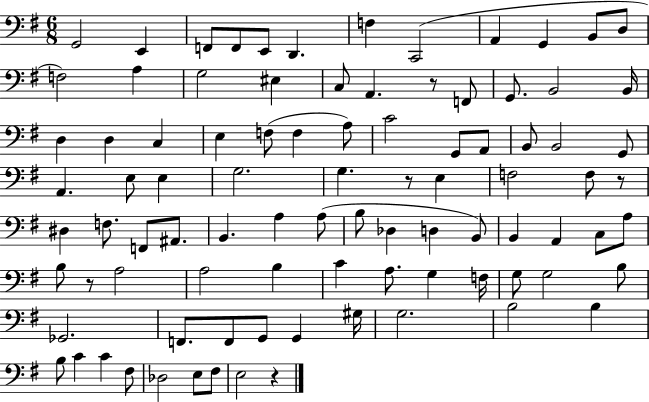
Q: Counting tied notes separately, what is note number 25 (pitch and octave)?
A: C3